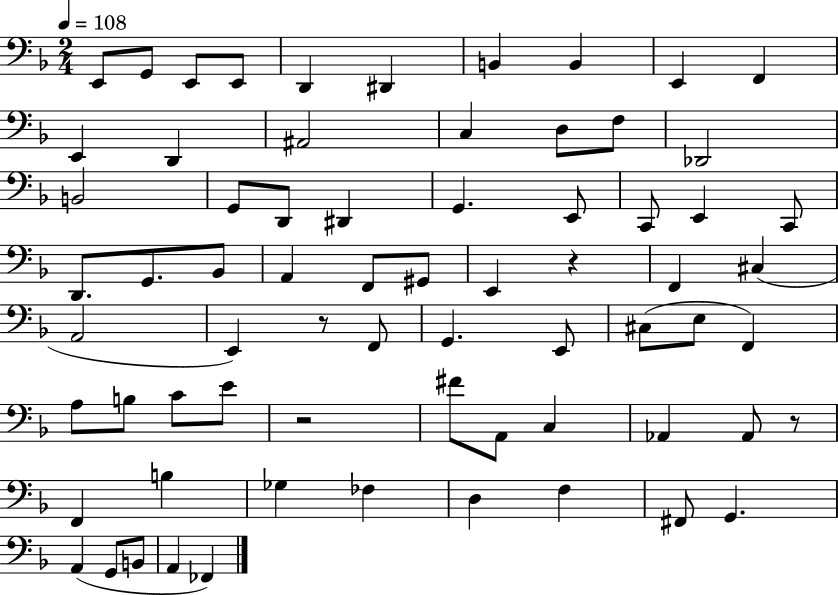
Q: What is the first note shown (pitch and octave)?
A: E2